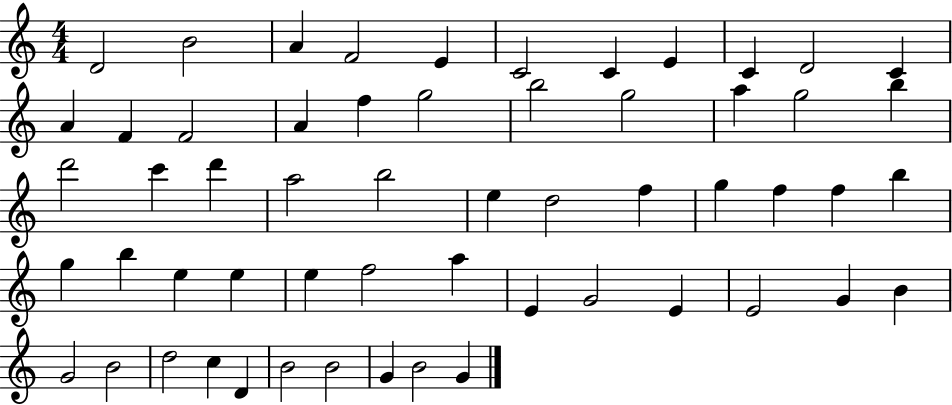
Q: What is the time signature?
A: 4/4